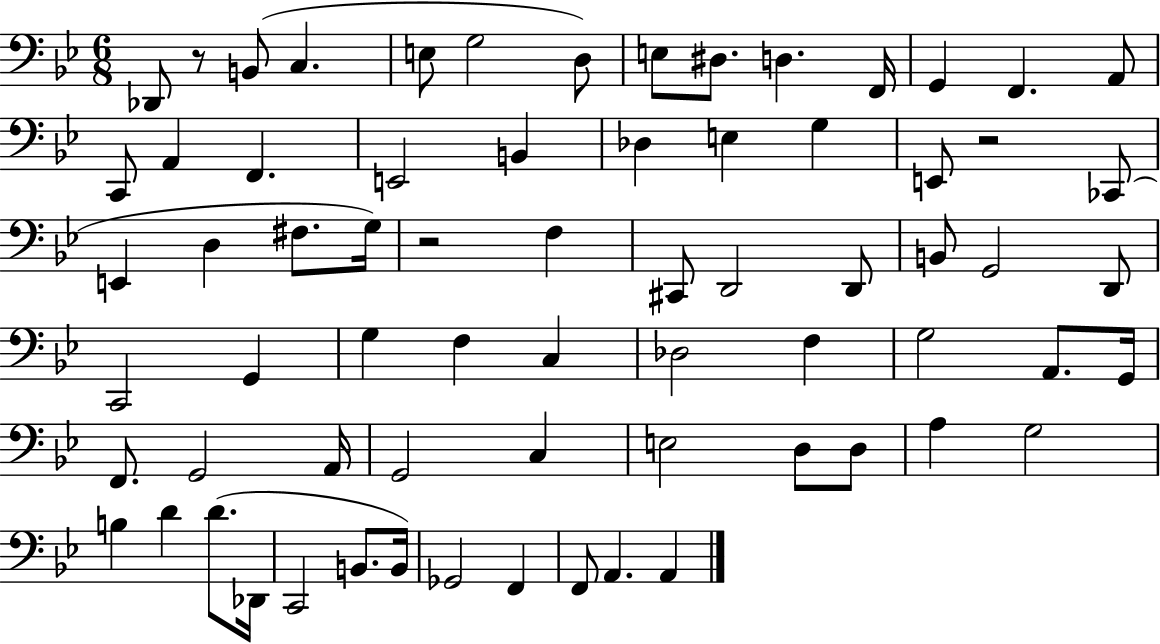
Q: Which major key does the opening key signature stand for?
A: Bb major